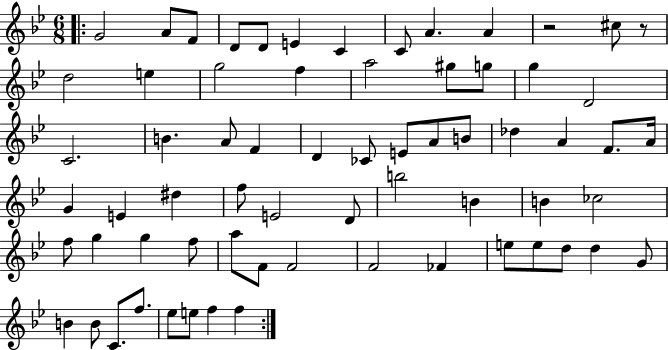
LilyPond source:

{
  \clef treble
  \numericTimeSignature
  \time 6/8
  \key bes \major
  \repeat volta 2 { \bar ".|:" g'2 a'8 f'8 | d'8 d'8 e'4 c'4 | c'8 a'4. a'4 | r2 cis''8 r8 | \break d''2 e''4 | g''2 f''4 | a''2 gis''8 g''8 | g''4 d'2 | \break c'2. | b'4. a'8 f'4 | d'4 ces'8 e'8 a'8 b'8 | des''4 a'4 f'8. a'16 | \break g'4 e'4 dis''4 | f''8 e'2 d'8 | b''2 b'4 | b'4 ces''2 | \break f''8 g''4 g''4 f''8 | a''8 f'8 f'2 | f'2 fes'4 | e''8 e''8 d''8 d''4 g'8 | \break b'4 b'8 c'8. f''8. | ees''8 e''8 f''4 f''4 | }
}